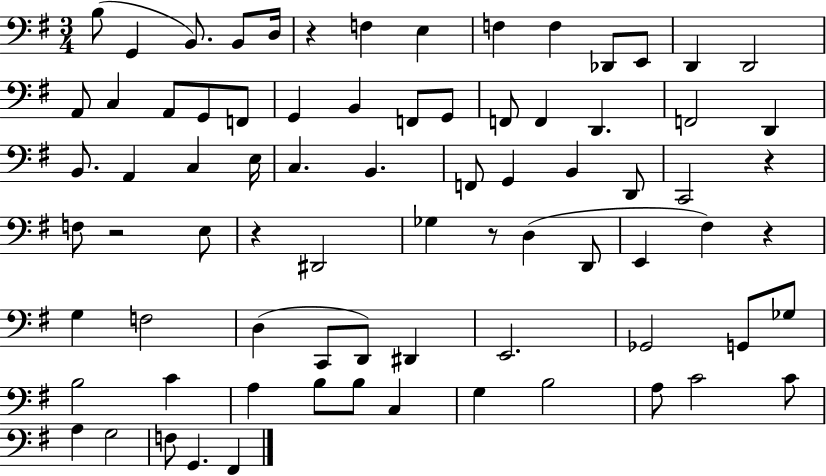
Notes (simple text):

B3/e G2/q B2/e. B2/e D3/s R/q F3/q E3/q F3/q F3/q Db2/e E2/e D2/q D2/h A2/e C3/q A2/e G2/e F2/e G2/q B2/q F2/e G2/e F2/e F2/q D2/q. F2/h D2/q B2/e. A2/q C3/q E3/s C3/q. B2/q. F2/e G2/q B2/q D2/e C2/h R/q F3/e R/h E3/e R/q D#2/h Gb3/q R/e D3/q D2/e E2/q F#3/q R/q G3/q F3/h D3/q C2/e D2/e D#2/q E2/h. Gb2/h G2/e Gb3/e B3/h C4/q A3/q B3/e B3/e C3/q G3/q B3/h A3/e C4/h C4/e A3/q G3/h F3/e G2/q. F#2/q